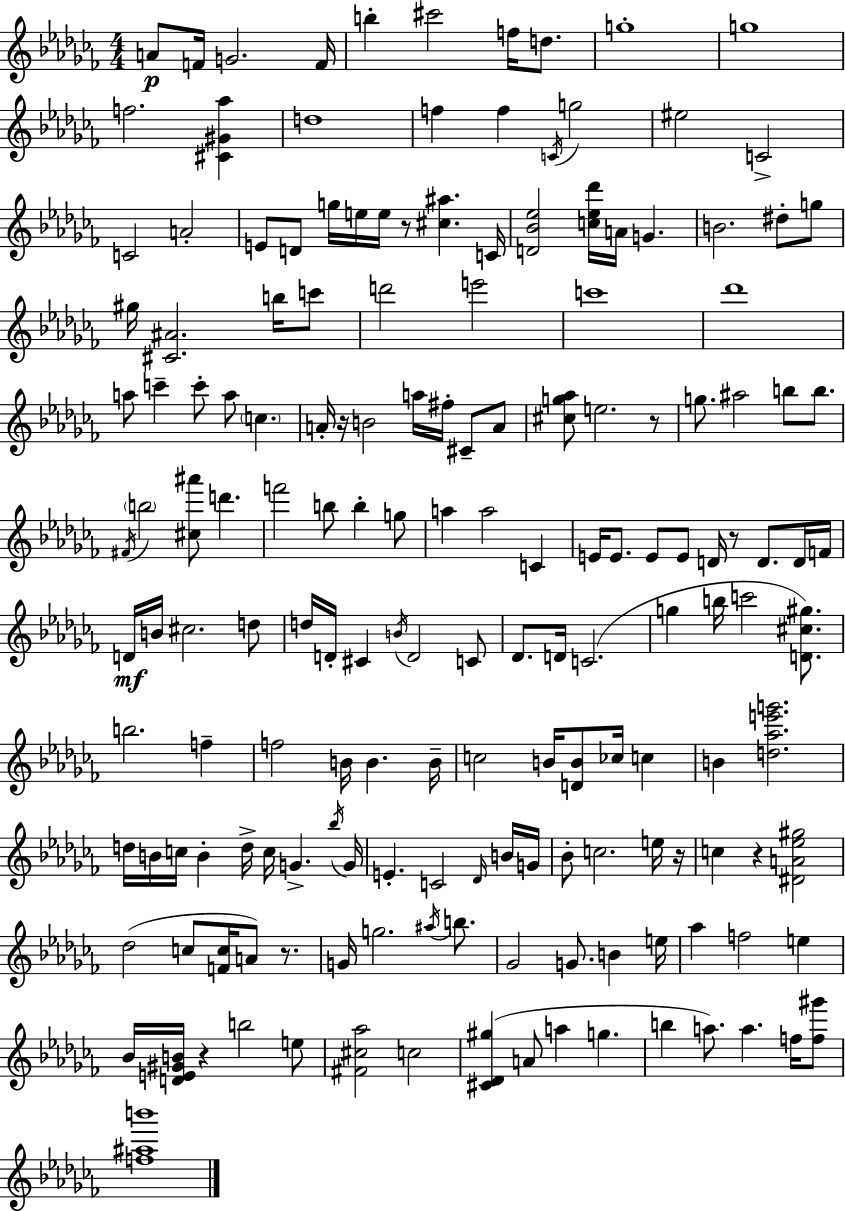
X:1
T:
M:4/4
L:1/8
K:Abm
!p!=A =F/2 =G6 =F/2 | .=b2 ^c'4 =f/2 =d3/2 | .=g8 | =g8 |
=f6 [^C^Ga]2 | =d8 | =f2 =f2 {/=C/2} =g4 | ^e4 !accent!=C4 |
=C4 .=A4 | =E =D =g/2 =e/2 =e/2 z [^c^a]3 =C/2 | [=DBe]4 [=ce_d']/2 =A/2 =G3 | =B6 .^d =g |
^g/2 [^C^A]6 =b/2 =c' | =d'4 =e'4 | =c'8 | d'8 |
=a !tenuto!=c'2 .=c' =a =c3 | .=A/2 z/2 =B4 =a/2 .^f/2 !tenuto!^C =A | [^c=ga] =e6 z | =g3/2 ^a4 =b =b3/2 |
{/^F/2} =b4 [^c^a'] =d'3 | =f'4 =b .=b2 =g | =a2 =a4 =C2 | =E/2 =E3/2 =E =E =D/2 z =D3/2 =D/2 =F/2 |
!mf!=D/2 =B/2 ^c6 =d | =d/2 .=D/2 ^C2 {/=B/2} =D4 =C | D3/2 =D/2 (=C6 | =g2 =b/2 =c'4 [=D^c^g]3/2) |
=b6 !tenuto!=f2 | =f4 =B/2 =B3 !tenuto!=B/2 | =c4 =B/2 [=D=B] _c/2 =c2 | =B2 [=da=e'=g']6 |
=d/2 =B/2 =c/2 .=B2 !accent!=d/2 =c/2 !accent!=G3 {/_b/2} =G/2 | .=E3 =C4 {D/2} =B/2 =G/2 | .B =c6 =e/2 z/2 | =c2 z2 [^D=Ae^g]4 |
(d4 =c [=F=c]/2 =A) z3/2 | =G/2 =g6 {/^a/2} =b3/2 | G4 =G3/2 =B2 =e/2 | a2 =f4 =e2 |
B/2 [=D=E^G=B]/2 z2 =b4 =e | [^F^ca]4 =c4 | ([^CD^g]2 =A =a2 =g3 | =b2 =a3/2) =a3 =f/2 [=f^g'] |
[=f^a=b']8 |]